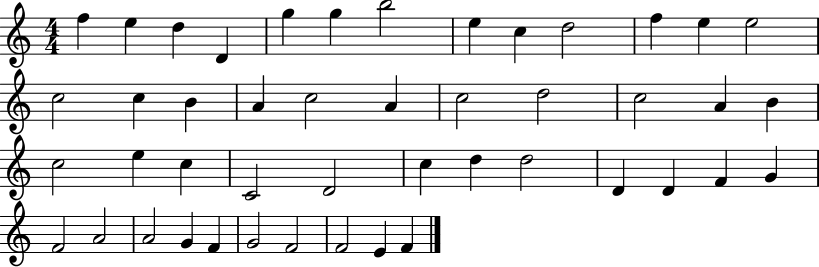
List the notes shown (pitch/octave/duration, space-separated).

F5/q E5/q D5/q D4/q G5/q G5/q B5/h E5/q C5/q D5/h F5/q E5/q E5/h C5/h C5/q B4/q A4/q C5/h A4/q C5/h D5/h C5/h A4/q B4/q C5/h E5/q C5/q C4/h D4/h C5/q D5/q D5/h D4/q D4/q F4/q G4/q F4/h A4/h A4/h G4/q F4/q G4/h F4/h F4/h E4/q F4/q